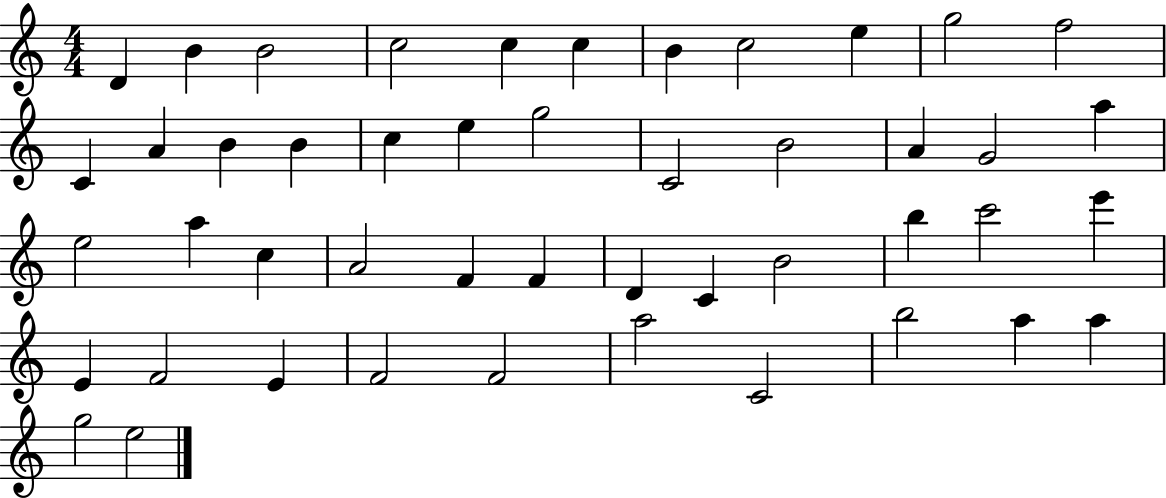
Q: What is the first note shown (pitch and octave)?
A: D4